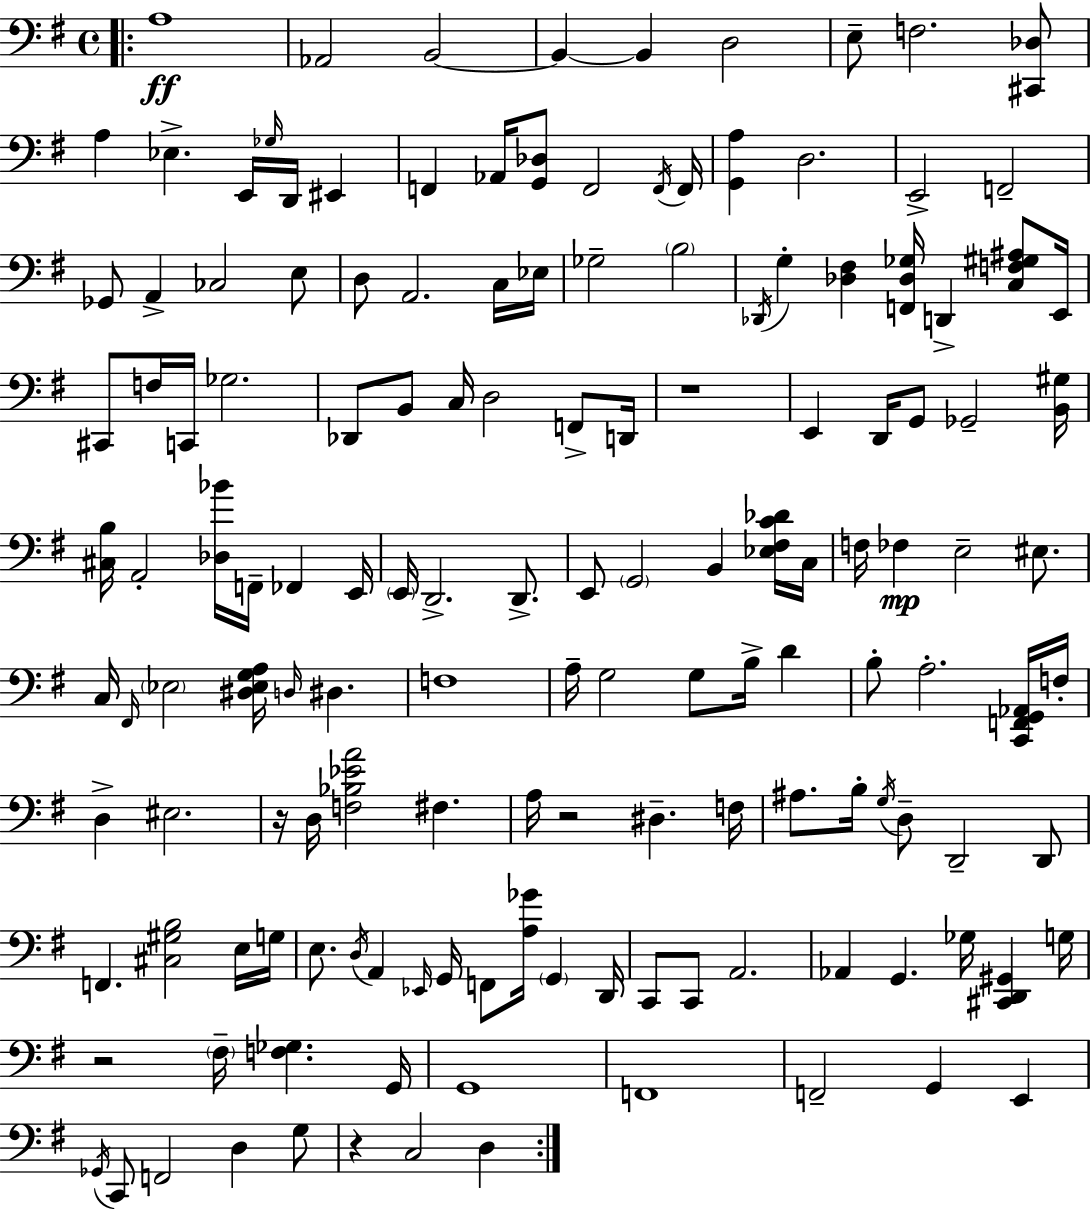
{
  \clef bass
  \time 4/4
  \defaultTimeSignature
  \key g \major
  \repeat volta 2 { \bar ".|:" a1\ff | aes,2 b,2~ | b,4~ b,4 d2 | e8-- f2. <cis, des>8 | \break a4 ees4.-> e,16 \grace { ges16 } d,16 eis,4 | f,4 aes,16 <g, des>8 f,2 \acciaccatura { f,16 } f,16 | <g, a>4 d2. | e,2-> f,2-- | \break ges,8 a,4-> ces2 e8 | d8 a,2. c16 ees16 | ges2-- \parenthesize b2 | \acciaccatura { des,16 } g4-. <des fis>4 <f, des ges>16 d,4-> <c f gis ais>8 e,16 | \break cis,8 f16 c,16 ges2. | des,8 b,8 c16 d2 f,8-> d,16 | r1 | e,4 d,16 g,8 ges,2-- <b, gis>16 | \break <cis b>16 a,2-. <des bes'>16 f,16-- fes,4 e,16 | \parenthesize e,16 d,2.-> d,8.-> | e,8 \parenthesize g,2 b,4 <ees fis c' des'>16 c16 | f16 fes4\mp e2-- eis8. | \break c16 \grace { fis,16 } \parenthesize ees2 <dis ees g a>16 \grace { d16 } dis4. | f1 | a16-- g2 g8 b16-> d'4 | b8-. a2.-. <c, f, g, aes,>16 f16-. | \break d4-> eis2. | r16 d16 <f bes ees' a'>2 fis4. | a16 r2 dis4.-- f16 | ais8. b16-. \acciaccatura { g16 } d8-- d,2-- d,8 | \break f,4. <cis gis b>2 e16 g16 | e8. \acciaccatura { d16 } a,4 \grace { ees,16 } g,16 f,8 <a ges'>16 \parenthesize g,4 d,16 | c,8 c,8 a,2. | aes,4 g,4. ges16 <cis, d, gis,>4 g16 | \break r2 \parenthesize fis16-- <f ges>4. g,16 | g,1 | f,1 | f,2-- g,4 e,4 | \break \acciaccatura { ges,16 } c,8 f,2 d4 g8 | r4 c2 d4 | }
}